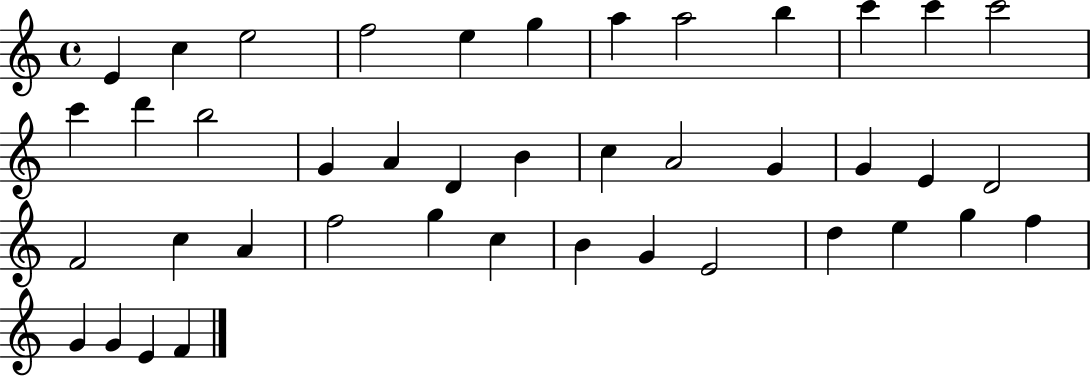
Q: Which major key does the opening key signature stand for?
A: C major